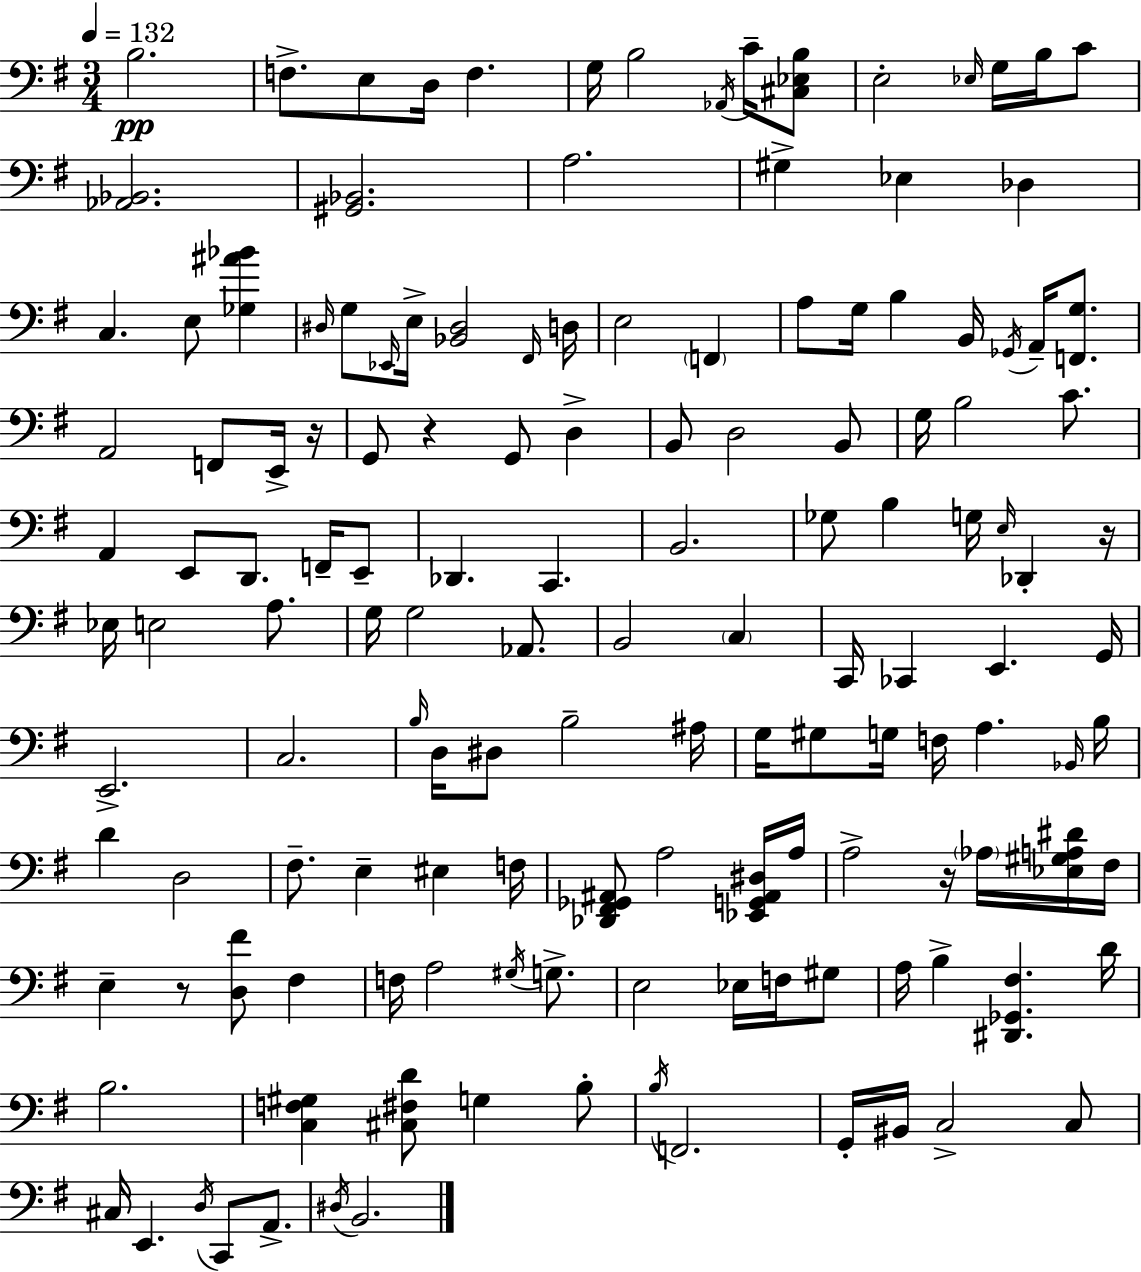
X:1
T:
M:3/4
L:1/8
Q:1/4=132
K:G clef=bass
!pp!B,6 | !accent!=F,3/2 E, D,/2 =F,3 | G,/2 B,4 {/_A,,/2} !tenuto!C/2 [^C,_E,B,] | .E,4 {_E,/2} G,/2 B,/2 C |
[_A,,_B,,]6 | [^G,,_B,,]6 | A,6 | !accent!^G,2 _E,2 _D,2 |
C,3 E, [_G,^A_B]2 | {^D,/2} G, {_E,,/2} !accent!=E,/2 [_B,,^D,]4 {F,,/2} =D,/2 | E,4 =F,,2 | A, G,/2 B,2 B,,/2 {/_G,,/2} !tenuto!A,,/2 [=F,,=G,]3/2 |
A,,4 =F,, !accent!E,,/2 z/2 | G,, z2 G,, !accent!D,2 | B,, D,4 B,, | G,/2 B,4 C3/2 |
A,,2 E,, D,,3/2 !tenuto!=F,,/2 !tenuto!E,, | _D,,3 C,,3 | B,,6 | _G, B,2 =G,/2 {E,/2} ._D,,2 z/2 |
_E,/2 =E,4 A,3/2 | G,/2 G,4 _A,,3/2 | B,,4 C,2 | C,,/2 _C,,2 E,,3 G,,/2 |
!accent!E,,6 | C,6 | {B,/2} D,/2 ^D, !tenuto!B,4 ^A,/2 | G,/2 ^G, =G,/2 =F,/2 A,3 {_B,,/2} =B,/2 |
D2 D,4 | !tenuto!F,3/2 !tenuto!E,2 ^E,2 =F,/2 | [_D,,F,,_G,,^A,,] =A,4 [_E,,=G,,^A,,^D,]/2 =A,/2 | !accent!A,4 z/2 _A,/2 [_E,^G,=A,^D]/2 F,/2 |
!tenuto!E,2 z [D,F] F,2 | =F,/2 A,4 {/^G,/2} !accent!=G,3/2 | E,4 _E,/2 =F,/2 ^G, | A,/2 !accent!B,2 [^D,,_G,,F,]3 =D/2 |
B,6 | [C,=F,^G,]2 [^C,^F,D] =G,2 .B, | {/B,/2} =F,,6 | .G,,/2 ^B,,/2 !accent!C,4 C, |
^C,/2 E,,3 {/D,/2} =C,, !accent!A,,3/2 | {/^D,/2} B,,6 |]